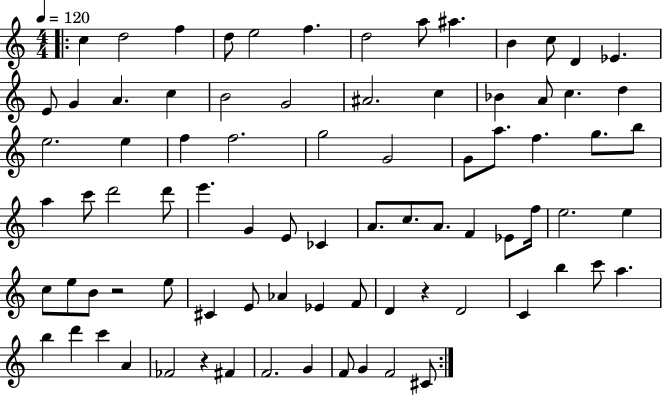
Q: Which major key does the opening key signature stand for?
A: C major